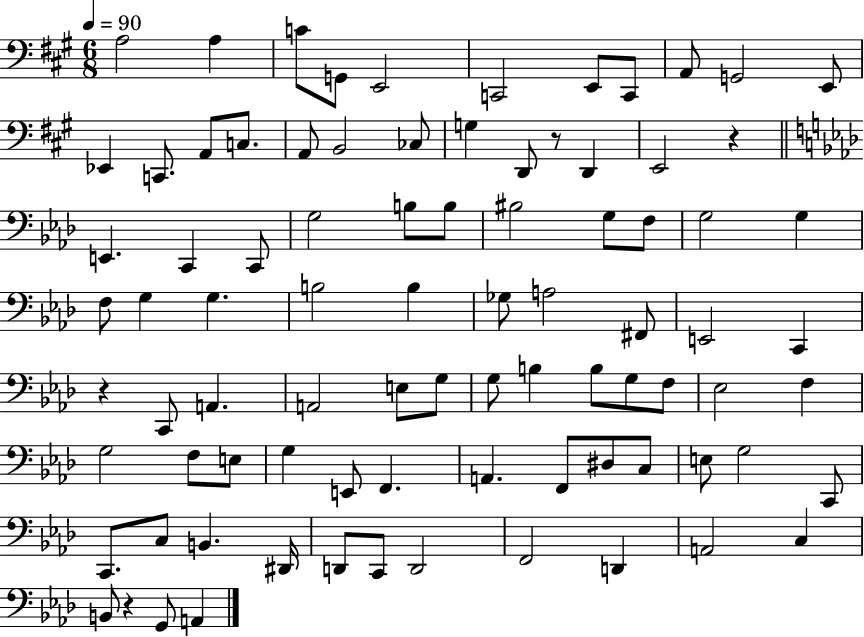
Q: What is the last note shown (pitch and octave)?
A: A2